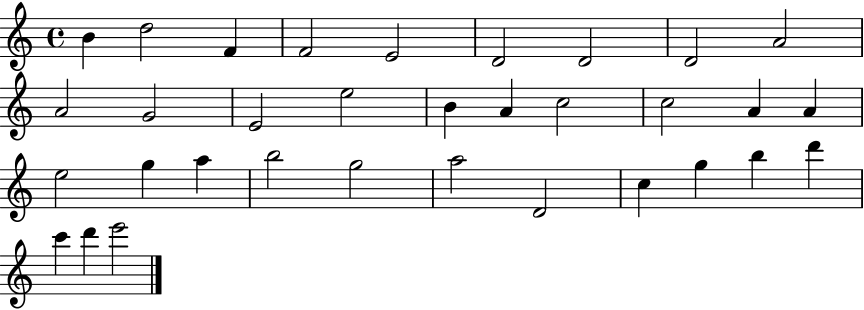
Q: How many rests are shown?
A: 0